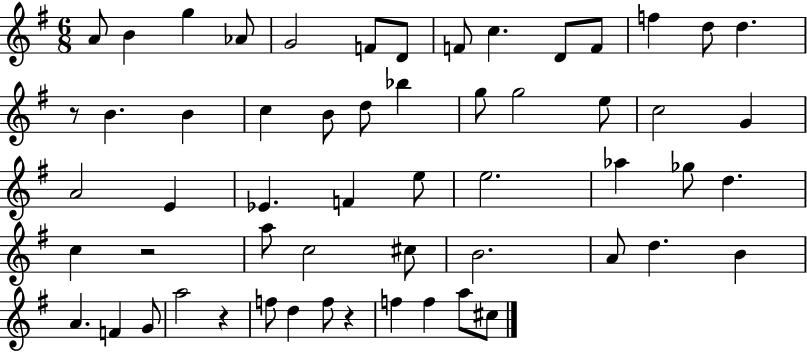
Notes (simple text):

A4/e B4/q G5/q Ab4/e G4/h F4/e D4/e F4/e C5/q. D4/e F4/e F5/q D5/e D5/q. R/e B4/q. B4/q C5/q B4/e D5/e Bb5/q G5/e G5/h E5/e C5/h G4/q A4/h E4/q Eb4/q. F4/q E5/e E5/h. Ab5/q Gb5/e D5/q. C5/q R/h A5/e C5/h C#5/e B4/h. A4/e D5/q. B4/q A4/q. F4/q G4/e A5/h R/q F5/e D5/q F5/e R/q F5/q F5/q A5/e C#5/e